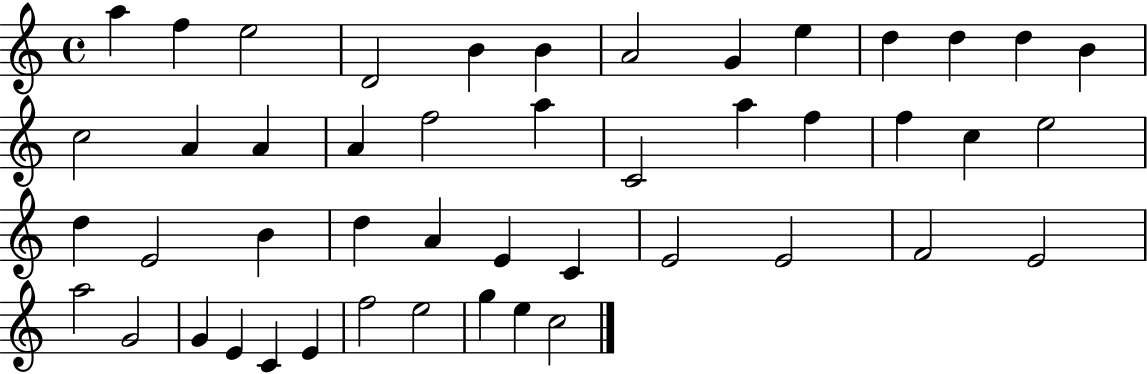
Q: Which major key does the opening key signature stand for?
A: C major